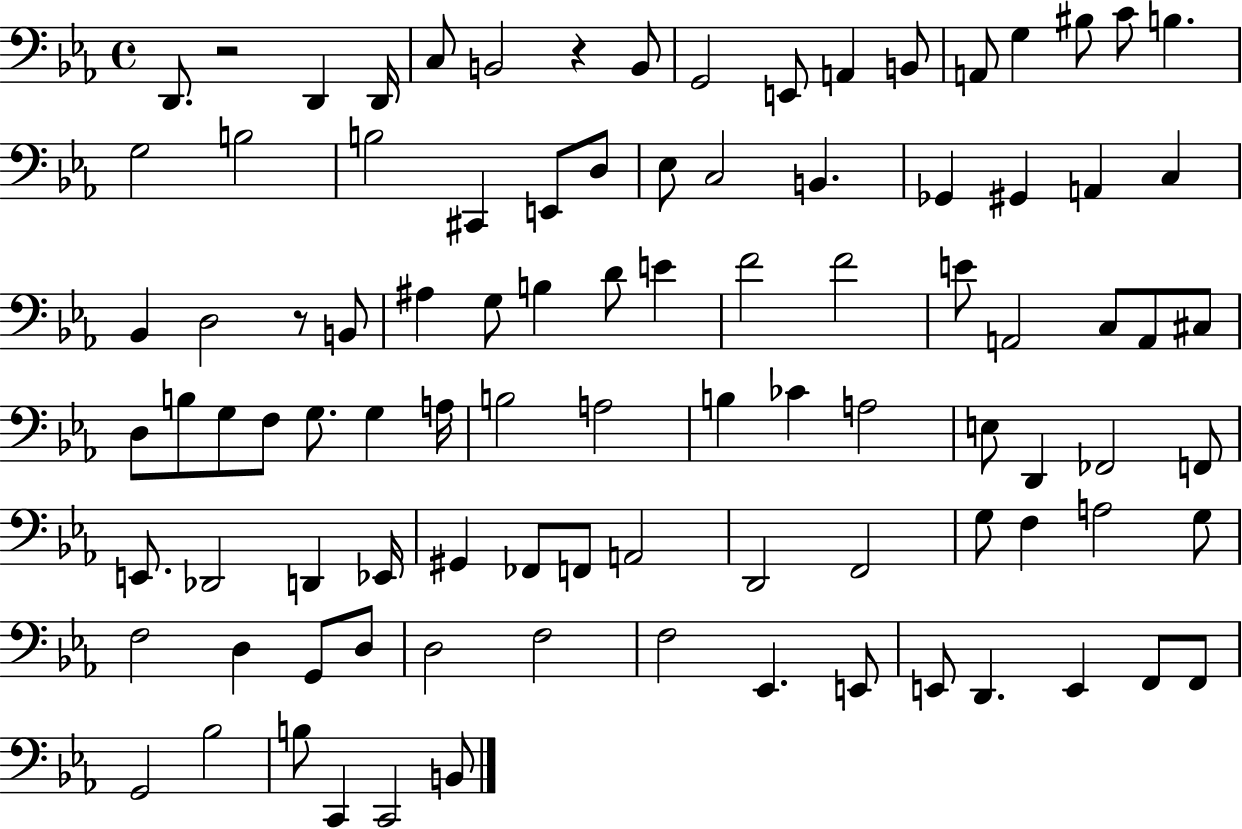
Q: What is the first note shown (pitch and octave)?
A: D2